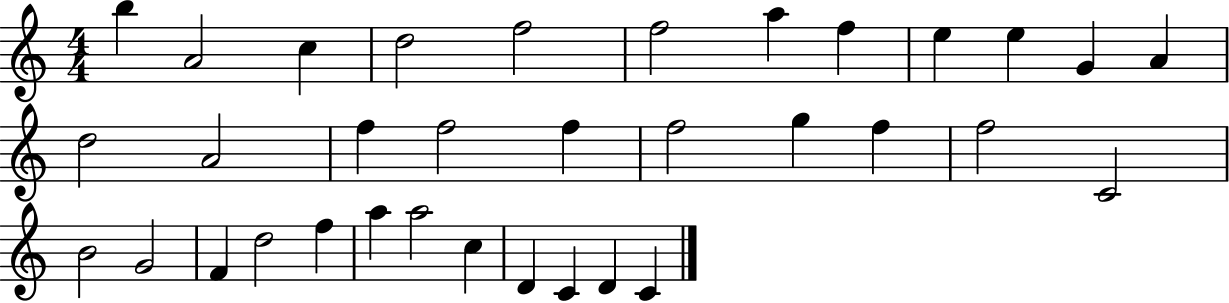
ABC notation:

X:1
T:
M:4/4
L:1/8
K:C
b2 A4 c2 | d4 f4 | f4 a2 f2 | e2 e2 G2 A2 |
d4 A4 | f2 f4 f2 | f4 g2 f2 | f4 C4 |
B4 G4 | F2 d4 f2 | a2 a4 c2 | D2 C2 D2 C2 |]